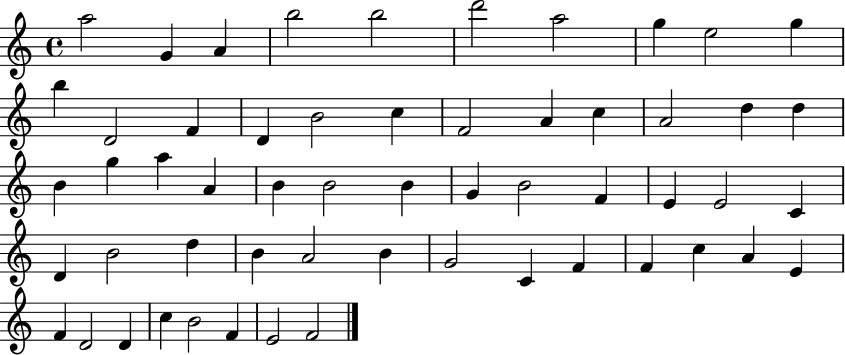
{
  \clef treble
  \time 4/4
  \defaultTimeSignature
  \key c \major
  a''2 g'4 a'4 | b''2 b''2 | d'''2 a''2 | g''4 e''2 g''4 | \break b''4 d'2 f'4 | d'4 b'2 c''4 | f'2 a'4 c''4 | a'2 d''4 d''4 | \break b'4 g''4 a''4 a'4 | b'4 b'2 b'4 | g'4 b'2 f'4 | e'4 e'2 c'4 | \break d'4 b'2 d''4 | b'4 a'2 b'4 | g'2 c'4 f'4 | f'4 c''4 a'4 e'4 | \break f'4 d'2 d'4 | c''4 b'2 f'4 | e'2 f'2 | \bar "|."
}